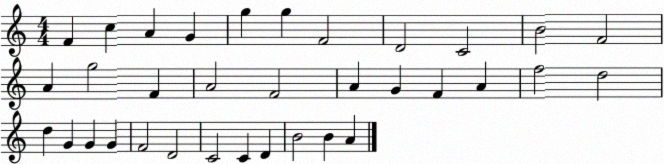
X:1
T:
M:4/4
L:1/8
K:C
F2 c2 A2 G2 | g2 g2 F4 | D4 C4 | B4 F4 |
A2 g4 F2 | A4 F4 | A2 G2 F2 A2 | f4 d4 |
d2 G2 G2 G2 | F4 D4 | C4 C2 D2 | B4 B2 A2 |]